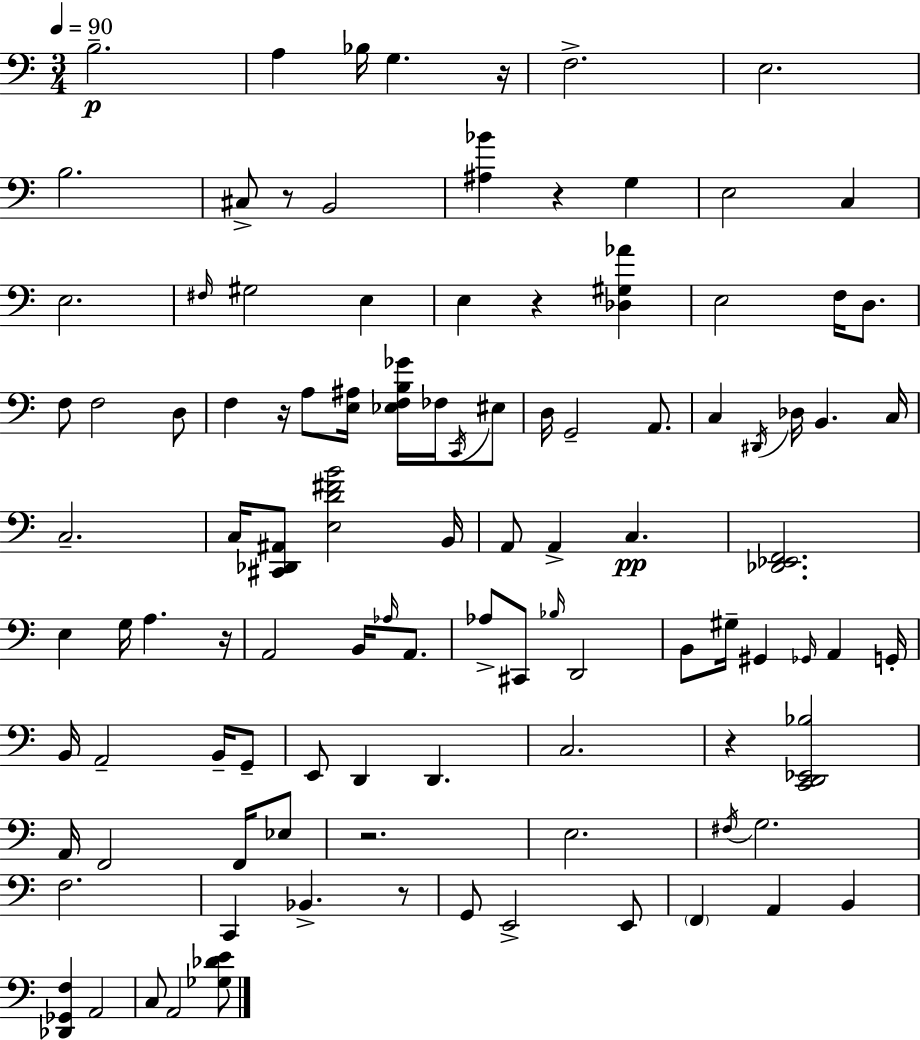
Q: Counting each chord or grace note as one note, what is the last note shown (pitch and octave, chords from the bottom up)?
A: [Gb3,Db4,E4]